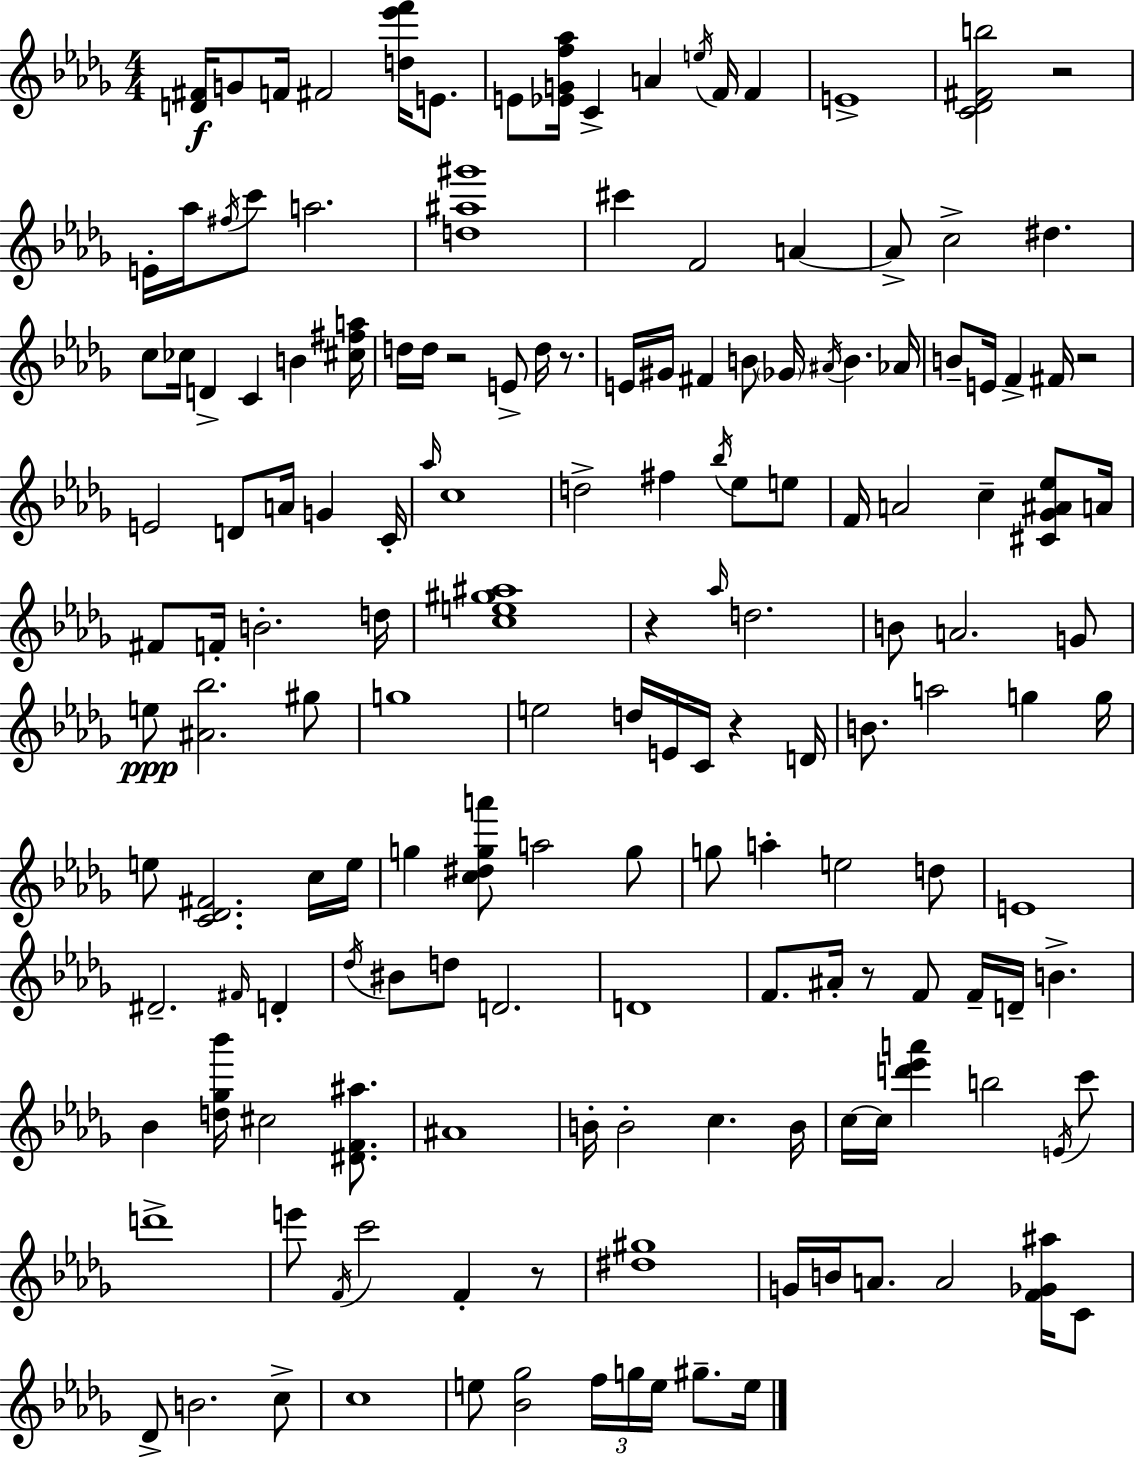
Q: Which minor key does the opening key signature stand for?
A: Bb minor